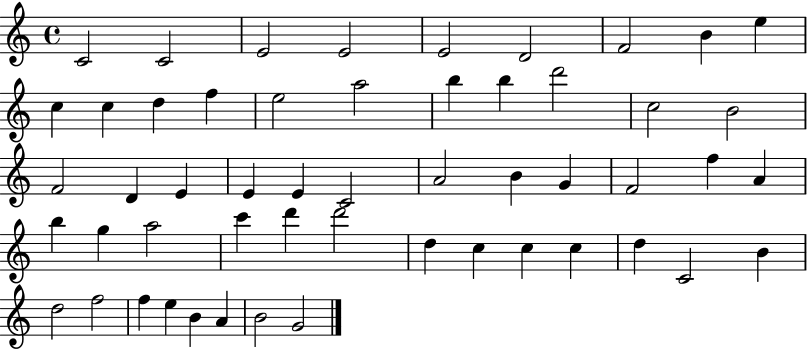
{
  \clef treble
  \time 4/4
  \defaultTimeSignature
  \key c \major
  c'2 c'2 | e'2 e'2 | e'2 d'2 | f'2 b'4 e''4 | \break c''4 c''4 d''4 f''4 | e''2 a''2 | b''4 b''4 d'''2 | c''2 b'2 | \break f'2 d'4 e'4 | e'4 e'4 c'2 | a'2 b'4 g'4 | f'2 f''4 a'4 | \break b''4 g''4 a''2 | c'''4 d'''4 d'''2 | d''4 c''4 c''4 c''4 | d''4 c'2 b'4 | \break d''2 f''2 | f''4 e''4 b'4 a'4 | b'2 g'2 | \bar "|."
}